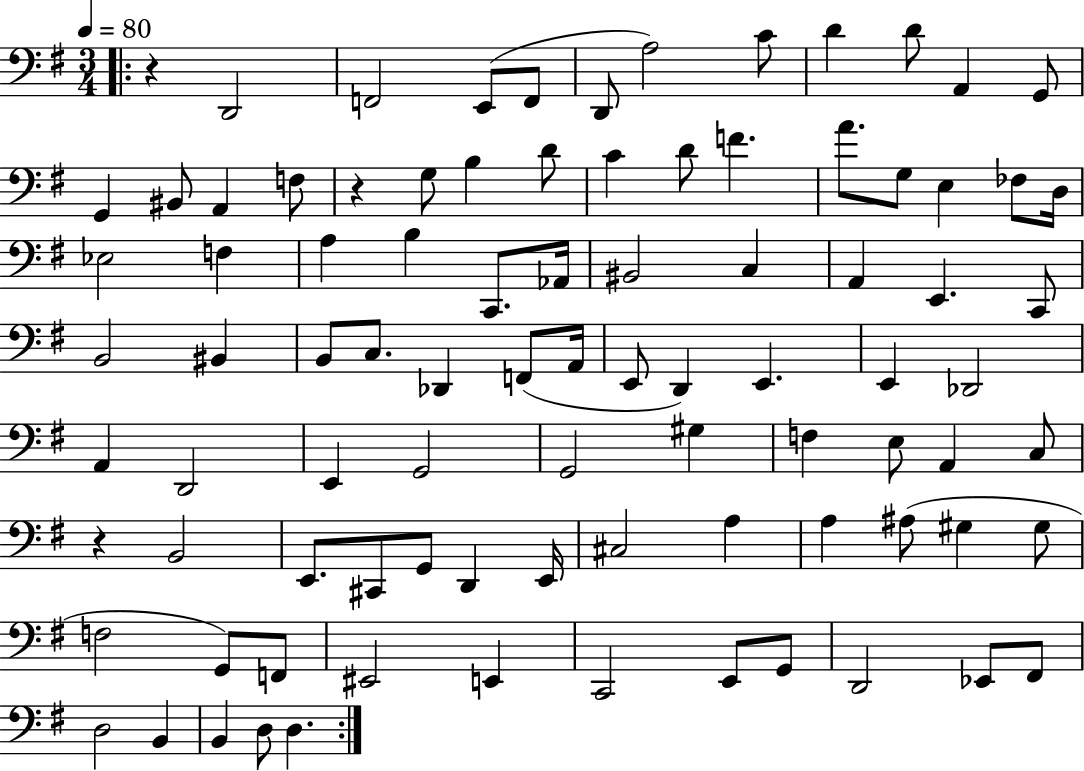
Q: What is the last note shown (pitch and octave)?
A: D3